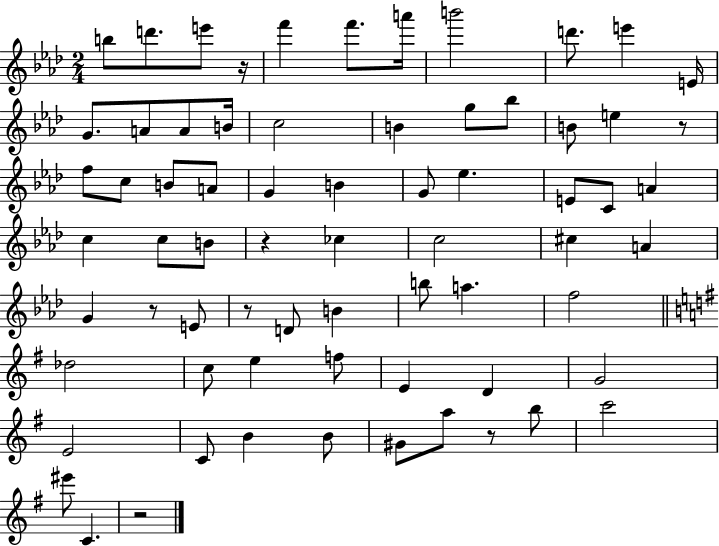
{
  \clef treble
  \numericTimeSignature
  \time 2/4
  \key aes \major
  b''8 d'''8. e'''8 r16 | f'''4 f'''8. a'''16 | b'''2 | d'''8. e'''4 e'16 | \break g'8. a'8 a'8 b'16 | c''2 | b'4 g''8 bes''8 | b'8 e''4 r8 | \break f''8 c''8 b'8 a'8 | g'4 b'4 | g'8 ees''4. | e'8 c'8 a'4 | \break c''4 c''8 b'8 | r4 ces''4 | c''2 | cis''4 a'4 | \break g'4 r8 e'8 | r8 d'8 b'4 | b''8 a''4. | f''2 | \break \bar "||" \break \key g \major des''2 | c''8 e''4 f''8 | e'4 d'4 | g'2 | \break e'2 | c'8 b'4 b'8 | gis'8 a''8 r8 b''8 | c'''2 | \break eis'''8 c'4. | r2 | \bar "|."
}